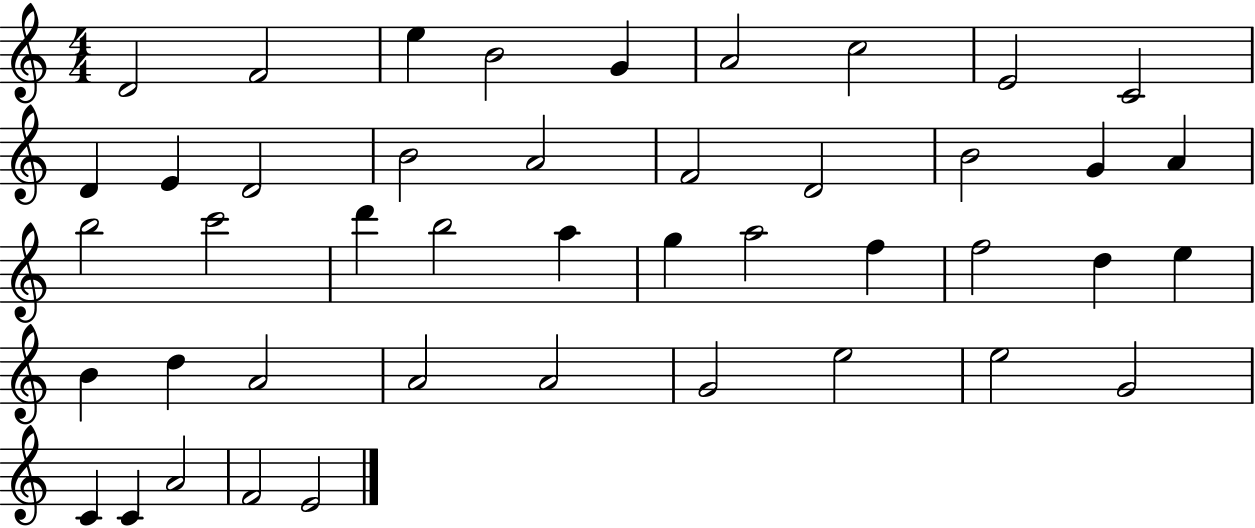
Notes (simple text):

D4/h F4/h E5/q B4/h G4/q A4/h C5/h E4/h C4/h D4/q E4/q D4/h B4/h A4/h F4/h D4/h B4/h G4/q A4/q B5/h C6/h D6/q B5/h A5/q G5/q A5/h F5/q F5/h D5/q E5/q B4/q D5/q A4/h A4/h A4/h G4/h E5/h E5/h G4/h C4/q C4/q A4/h F4/h E4/h